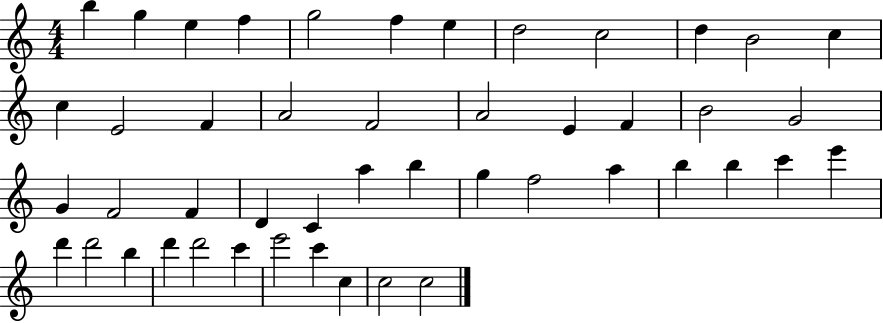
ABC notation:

X:1
T:
M:4/4
L:1/8
K:C
b2 g2 e2 f2 | g4 f2 e2 | d4 c4 | d2 B4 c2 |
c2 E4 F2 | A4 F4 | A4 E2 F2 | B4 G4 |
G2 F4 F2 | D2 C2 a2 b2 | g2 f4 a2 | b2 b2 c'2 e'2 |
d'2 d'4 b2 | d'2 d'4 c'2 | e'4 c'2 c2 | c4 c4 |]